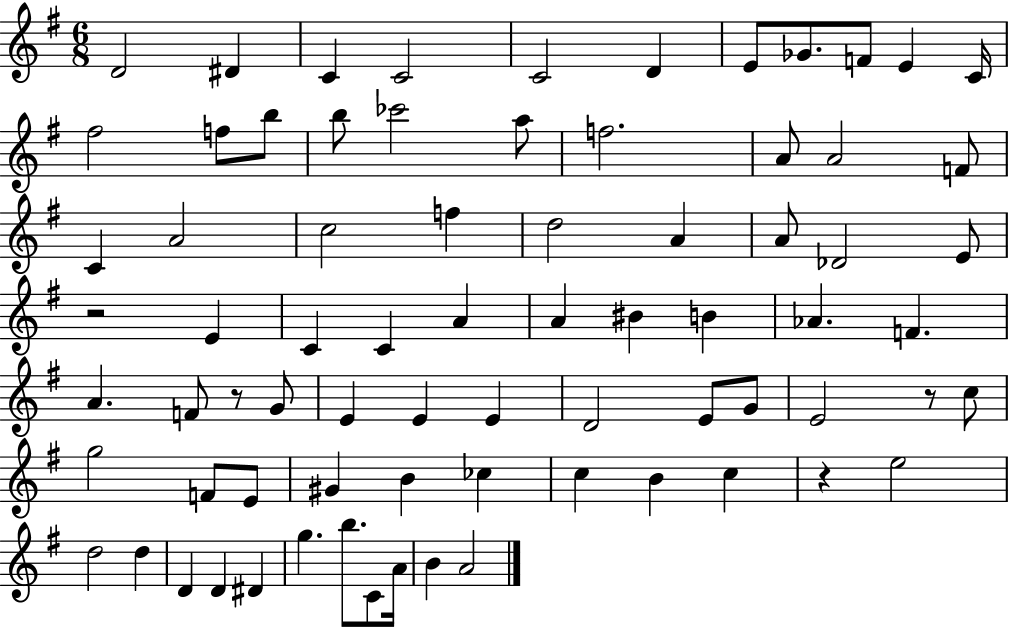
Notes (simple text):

D4/h D#4/q C4/q C4/h C4/h D4/q E4/e Gb4/e. F4/e E4/q C4/s F#5/h F5/e B5/e B5/e Cb6/h A5/e F5/h. A4/e A4/h F4/e C4/q A4/h C5/h F5/q D5/h A4/q A4/e Db4/h E4/e R/h E4/q C4/q C4/q A4/q A4/q B#4/q B4/q Ab4/q. F4/q. A4/q. F4/e R/e G4/e E4/q E4/q E4/q D4/h E4/e G4/e E4/h R/e C5/e G5/h F4/e E4/e G#4/q B4/q Cb5/q C5/q B4/q C5/q R/q E5/h D5/h D5/q D4/q D4/q D#4/q G5/q. B5/e. C4/e A4/s B4/q A4/h